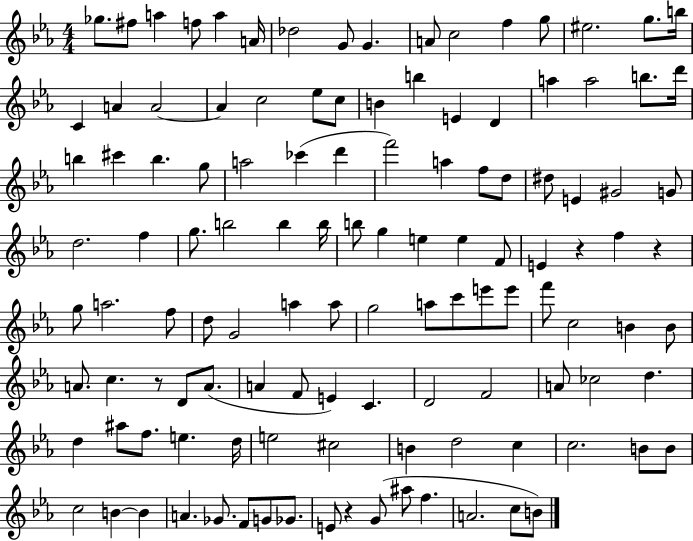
X:1
T:
M:4/4
L:1/8
K:Eb
_g3/2 ^f =a2 =f =a2 =A/2 | _d4 G G3 | =A c4 f2 g | ^e6 g3/2 =b/2 |
C2 =A2 =A4- | =A2 c4 e c | =B2 =b2 =E2 D2 | =a2 =a4 =b3/2 d'/2 |
=b2 ^c'2 =b3 g | =a4 (_c'2 d'2 | f'4) =a2 f d | ^d =E2 ^G4 =G |
d6 f2 | g3/2 =b4 =b2 =b/2 | =b g2 =e2 =e2 F | =E2 z2 f2 z2 |
g =a6 f | d G4 =a2 =a | g4 =a c' =e' =e' | f' c4 =B2 =B |
=A3/2 c3 z D (=A3/2 | =A2 F =E2) C3 | D4 F4 | =A _c4 d3 |
d2 ^a f3/2 =e3 d/2 | =e4 ^c4 | =B2 d4 c2 | c6 =B =B |
c4 =B2- =B2 | =A3 _G3/2 F =G _G3/2 | =E z2 (G ^a f3 | =A6 c =B) |]